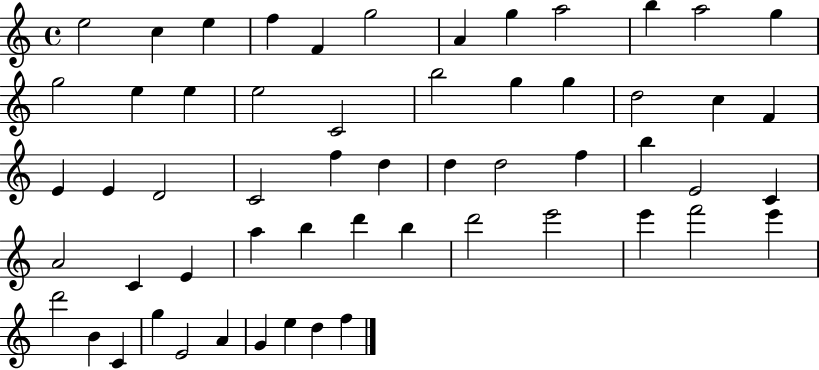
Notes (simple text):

E5/h C5/q E5/q F5/q F4/q G5/h A4/q G5/q A5/h B5/q A5/h G5/q G5/h E5/q E5/q E5/h C4/h B5/h G5/q G5/q D5/h C5/q F4/q E4/q E4/q D4/h C4/h F5/q D5/q D5/q D5/h F5/q B5/q E4/h C4/q A4/h C4/q E4/q A5/q B5/q D6/q B5/q D6/h E6/h E6/q F6/h E6/q D6/h B4/q C4/q G5/q E4/h A4/q G4/q E5/q D5/q F5/q